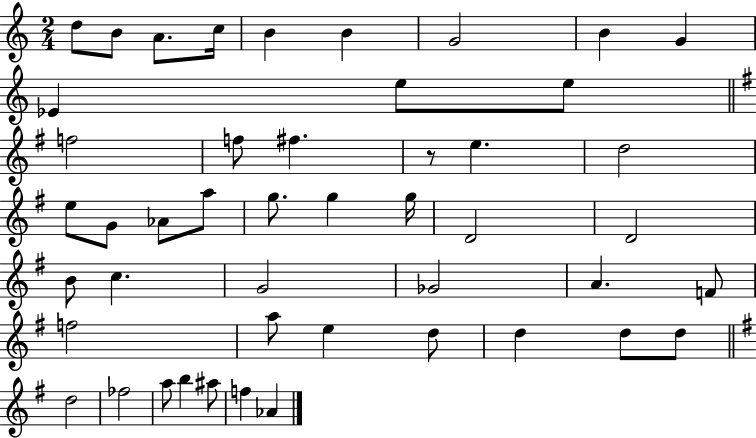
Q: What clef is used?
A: treble